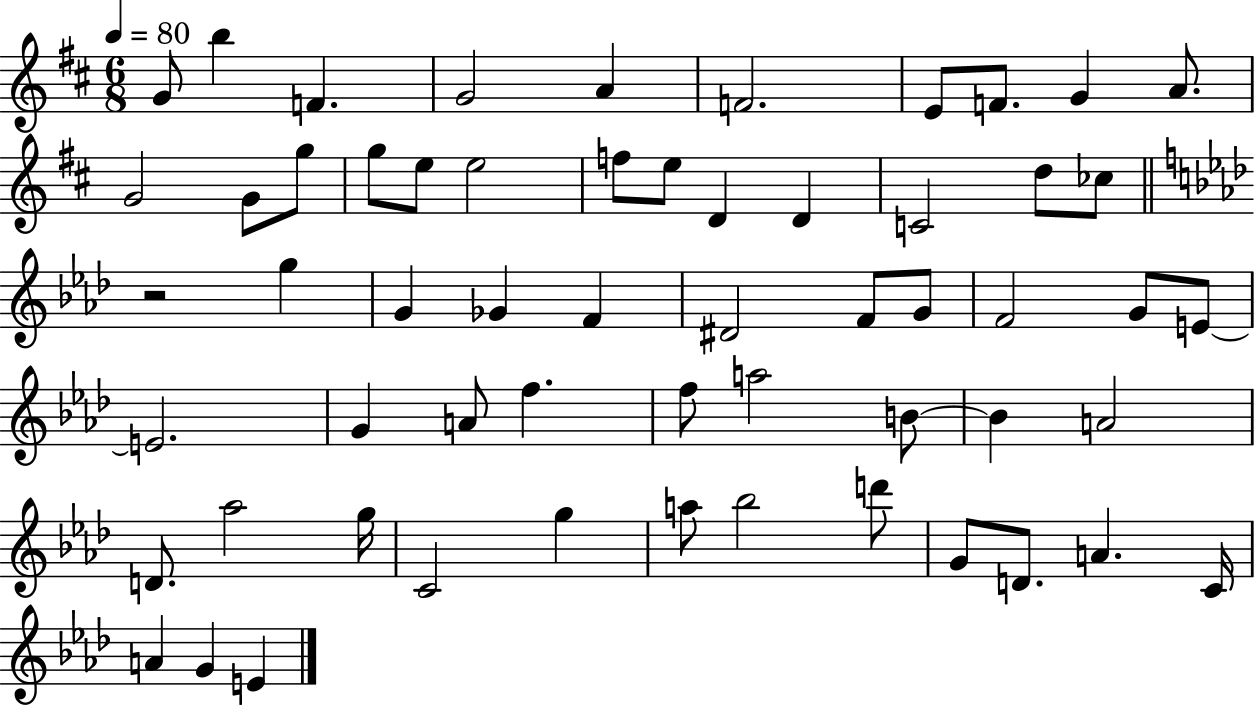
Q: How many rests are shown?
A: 1